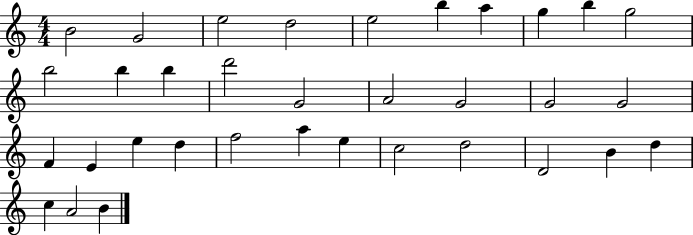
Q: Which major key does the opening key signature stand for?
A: C major